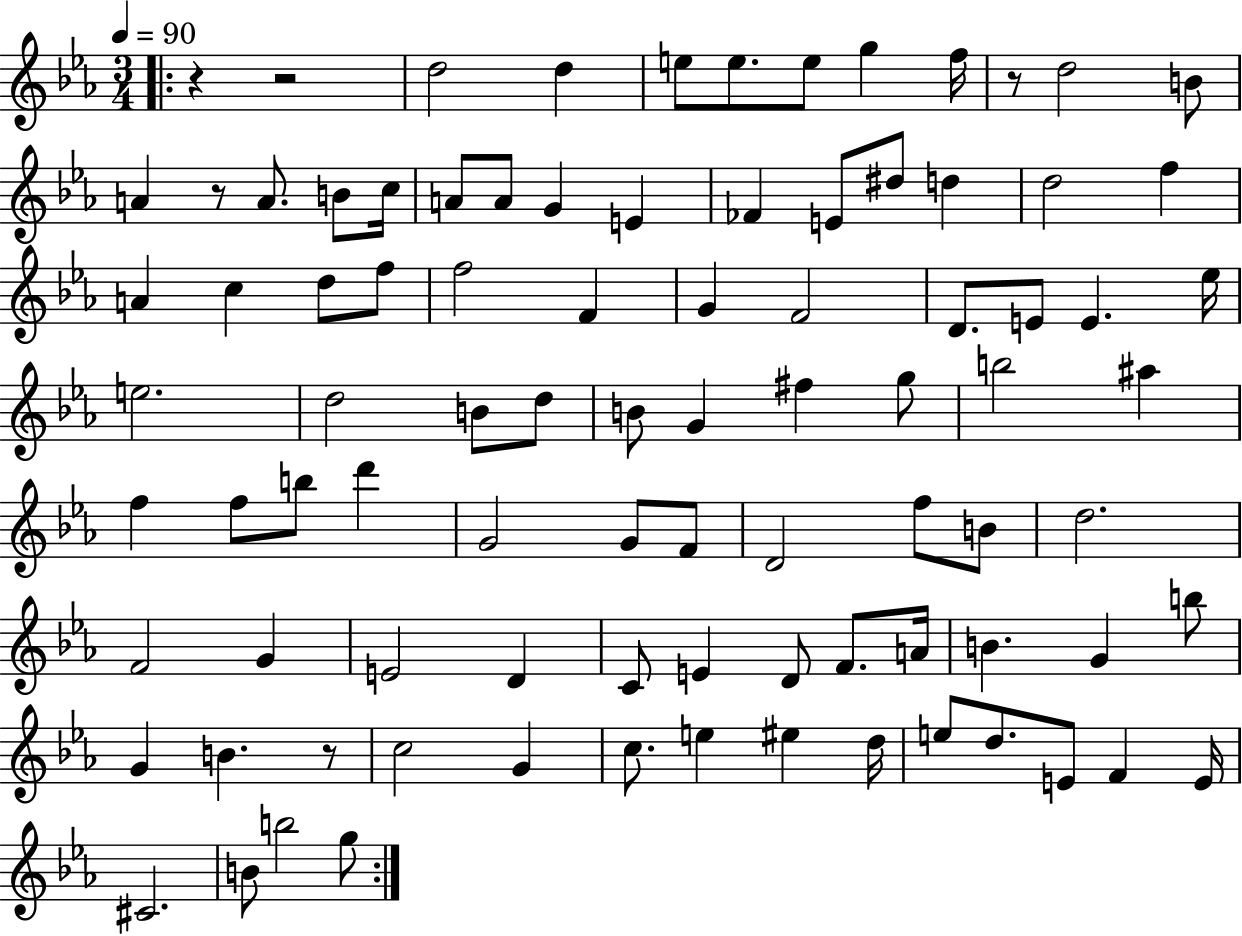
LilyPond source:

{
  \clef treble
  \numericTimeSignature
  \time 3/4
  \key ees \major
  \tempo 4 = 90
  \repeat volta 2 { \bar ".|:" r4 r2 | d''2 d''4 | e''8 e''8. e''8 g''4 f''16 | r8 d''2 b'8 | \break a'4 r8 a'8. b'8 c''16 | a'8 a'8 g'4 e'4 | fes'4 e'8 dis''8 d''4 | d''2 f''4 | \break a'4 c''4 d''8 f''8 | f''2 f'4 | g'4 f'2 | d'8. e'8 e'4. ees''16 | \break e''2. | d''2 b'8 d''8 | b'8 g'4 fis''4 g''8 | b''2 ais''4 | \break f''4 f''8 b''8 d'''4 | g'2 g'8 f'8 | d'2 f''8 b'8 | d''2. | \break f'2 g'4 | e'2 d'4 | c'8 e'4 d'8 f'8. a'16 | b'4. g'4 b''8 | \break g'4 b'4. r8 | c''2 g'4 | c''8. e''4 eis''4 d''16 | e''8 d''8. e'8 f'4 e'16 | \break cis'2. | b'8 b''2 g''8 | }
}